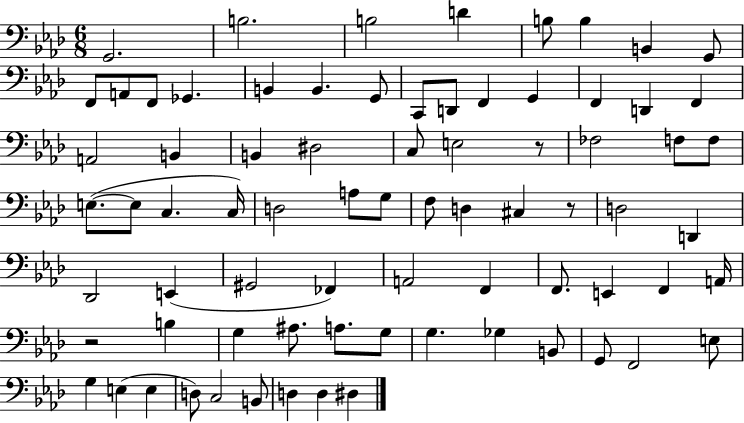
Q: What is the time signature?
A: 6/8